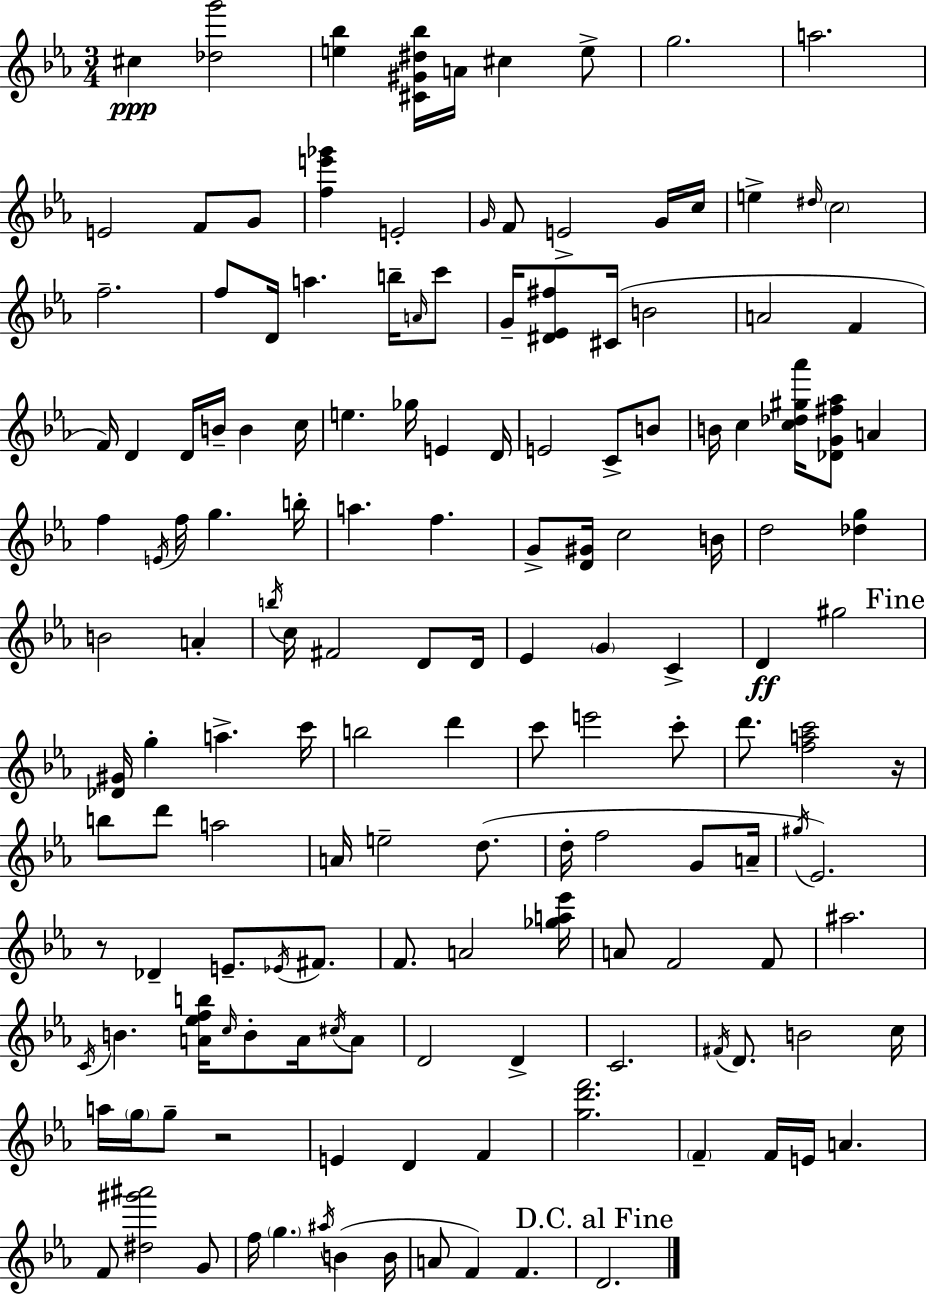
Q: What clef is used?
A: treble